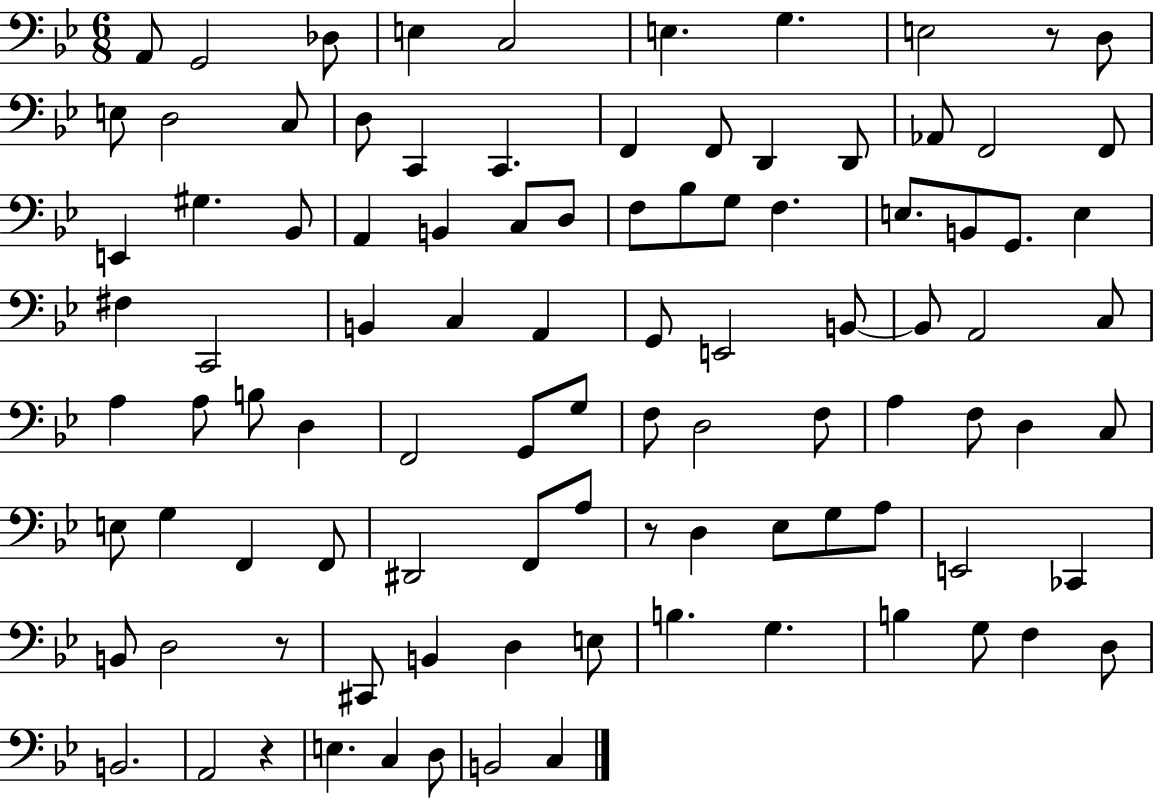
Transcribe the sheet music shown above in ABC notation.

X:1
T:
M:6/8
L:1/8
K:Bb clef=bass
A,, G,,4 _D, | =E,2 C,4 | =E,3 G,3 | =E,4 z D, |
=E, D,4 C, | D, C,,2 C,,3 | F,,2 F,, D,,2 D,, | _A,, F,,4 F,, |
=E,,2 ^G,3 B,, | A,,2 =B,,2 C, D, | F, B, G, F,3 | =E,3/2 =B,, G,,3/2 =E,2 |
^F,2 C,,4 | =B,,2 C,2 A,,2 | G,, =E,,4 =B,,- | =B,, A,,4 C, |
A,2 A, =B, D,2 | F,,4 G,, G, | F, D,4 F, | A,2 F, D,2 C, |
=E, G,2 F,,2 F,, | ^D,,4 F,, A, | z D,2 E, G, A, | =E,,4 _C,,2 |
=B,, D,4 z | ^C,, =B,,2 D,2 =E, | =B,3 G,3 | =B,2 G, F,2 D, |
=B,,6 | A,,4 z2 | =E,3 C,2 D, | =B,,4 C,2 |]